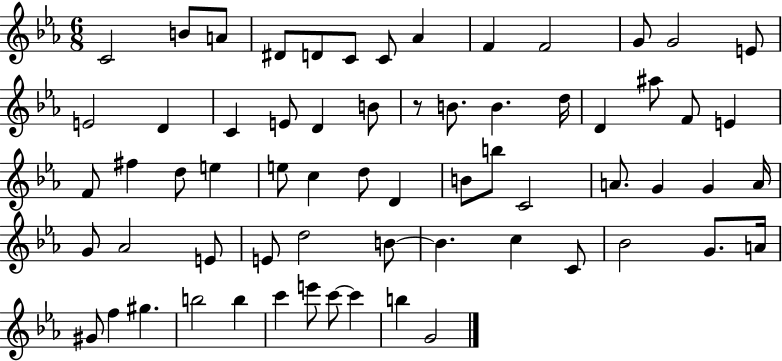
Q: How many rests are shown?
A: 1